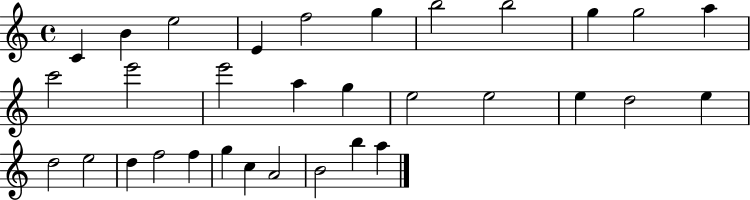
{
  \clef treble
  \time 4/4
  \defaultTimeSignature
  \key c \major
  c'4 b'4 e''2 | e'4 f''2 g''4 | b''2 b''2 | g''4 g''2 a''4 | \break c'''2 e'''2 | e'''2 a''4 g''4 | e''2 e''2 | e''4 d''2 e''4 | \break d''2 e''2 | d''4 f''2 f''4 | g''4 c''4 a'2 | b'2 b''4 a''4 | \break \bar "|."
}